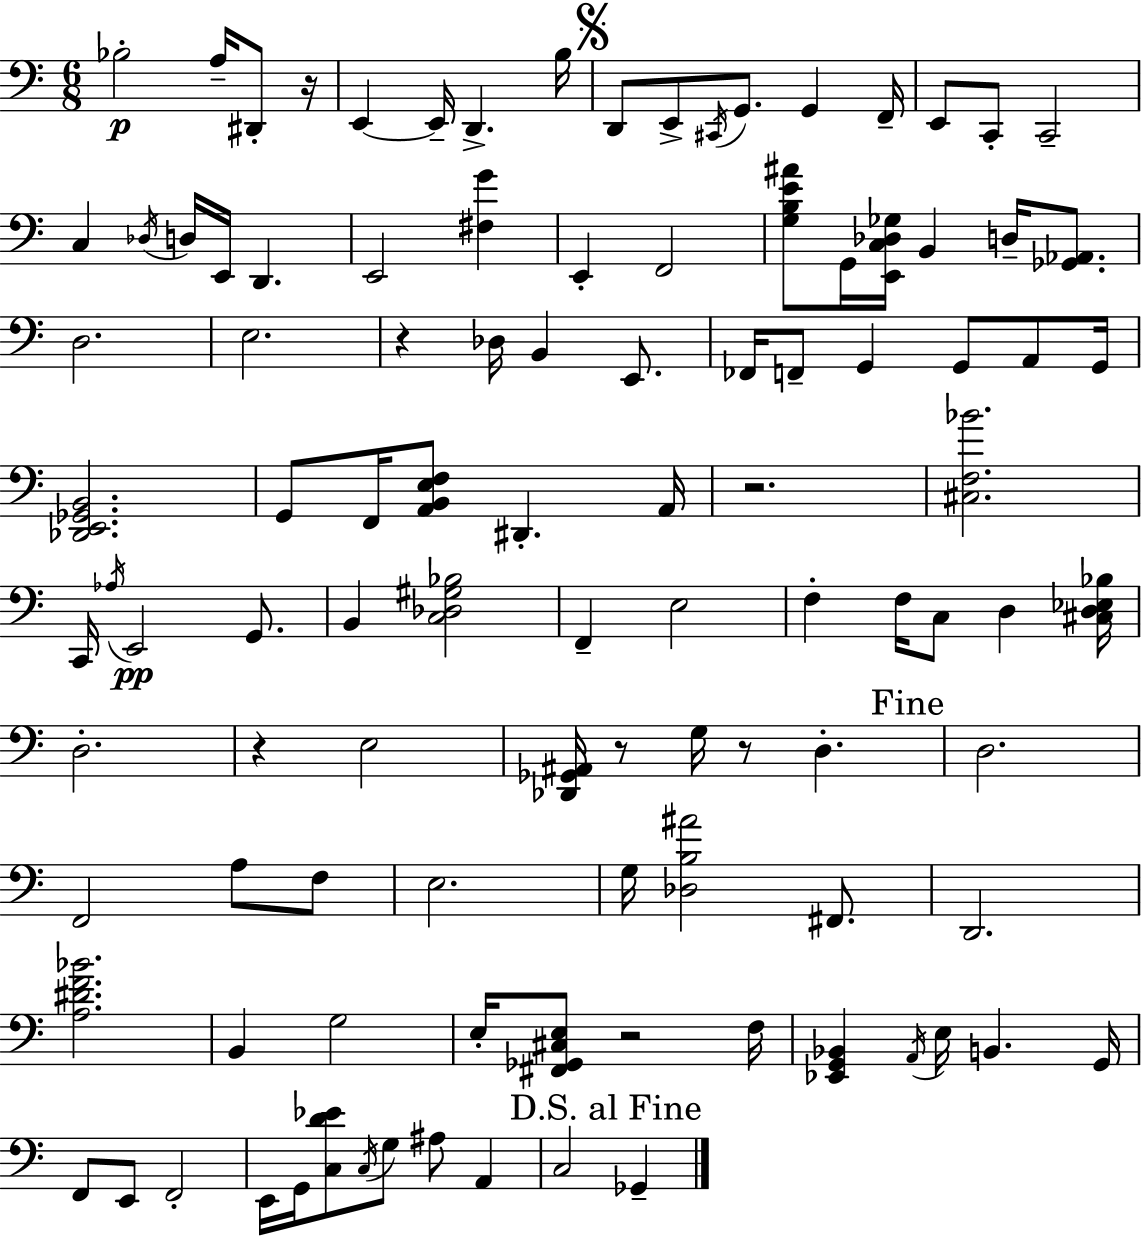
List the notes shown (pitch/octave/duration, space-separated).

Bb3/h A3/s D#2/e R/s E2/q E2/s D2/q. B3/s D2/e E2/e {C#2/s} G2/e. G2/q F2/s E2/e C2/e C2/h C3/q {Db3/s} D3/s E2/s D2/q. E2/h [F#3,G4]/q E2/q F2/h [G3,B3,E4,A#4]/e G2/s [E2,C3,Db3,Gb3]/s B2/q D3/s [Gb2,Ab2]/e. D3/h. E3/h. R/q Db3/s B2/q E2/e. Fb2/s F2/e G2/q G2/e A2/e G2/s [Db2,E2,Gb2,B2]/h. G2/e F2/s [A2,B2,E3,F3]/e D#2/q. A2/s R/h. [C#3,F3,Bb4]/h. C2/s {Ab3/s} E2/h G2/e. B2/q [C3,Db3,G#3,Bb3]/h F2/q E3/h F3/q F3/s C3/e D3/q [C#3,D3,Eb3,Bb3]/s D3/h. R/q E3/h [Db2,Gb2,A#2]/s R/e G3/s R/e D3/q. D3/h. F2/h A3/e F3/e E3/h. G3/s [Db3,B3,A#4]/h F#2/e. D2/h. [A3,D#4,F4,Bb4]/h. B2/q G3/h E3/s [F#2,Gb2,C#3,E3]/e R/h F3/s [Eb2,G2,Bb2]/q {A2/s} E3/s B2/q. G2/s F2/e E2/e F2/h E2/s G2/s [C3,D4,Eb4]/e {C3/s} G3/e A#3/e A2/q C3/h Gb2/q